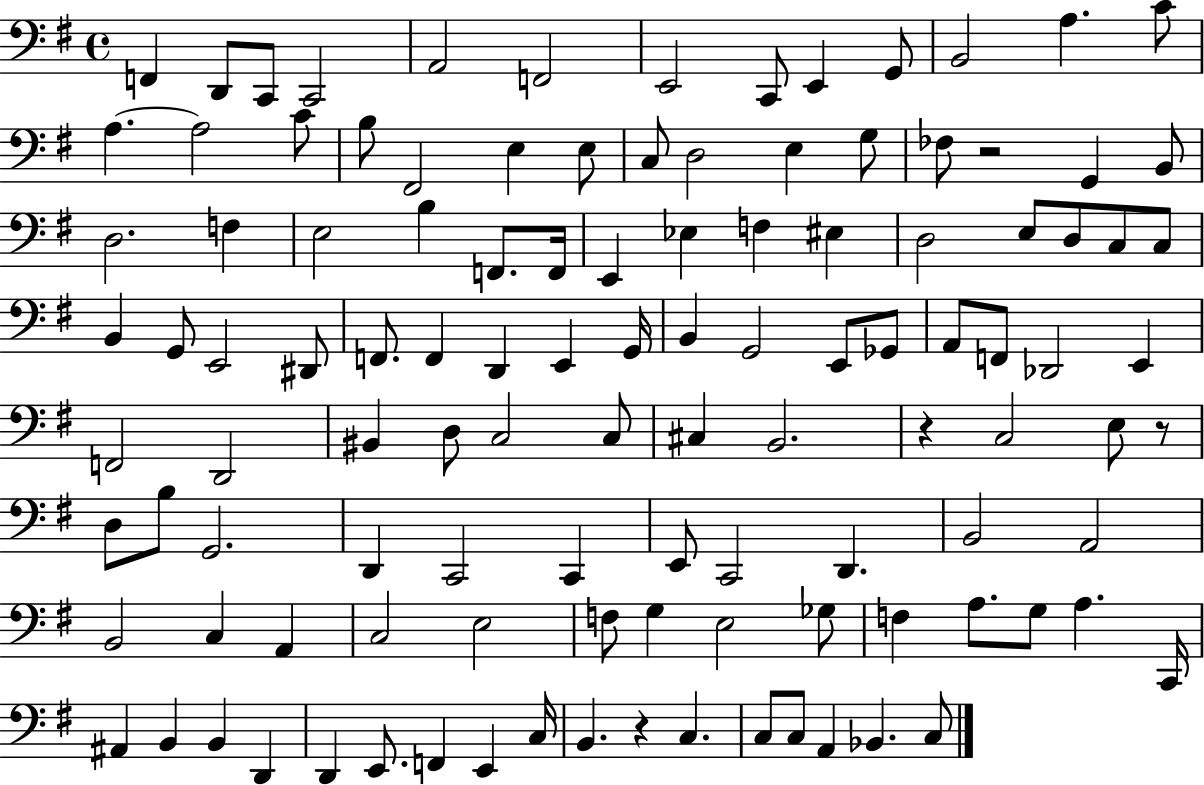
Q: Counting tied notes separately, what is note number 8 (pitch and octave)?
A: C2